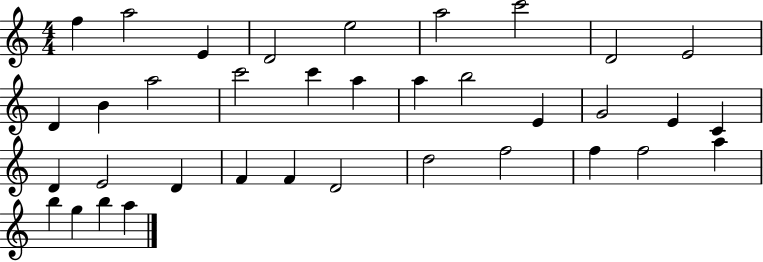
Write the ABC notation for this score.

X:1
T:
M:4/4
L:1/8
K:C
f2 a4 E2 | D4 e4 | a4 c'4 | D4 E4 |
D2 B2 a4 | c'4 c'2 a2 | a2 b4 E2 | G4 E2 C2 |
D2 E4 D2 | F2 F2 D4 | d4 f4 | f2 f4 a2 |
b2 g2 b2 a2 |]